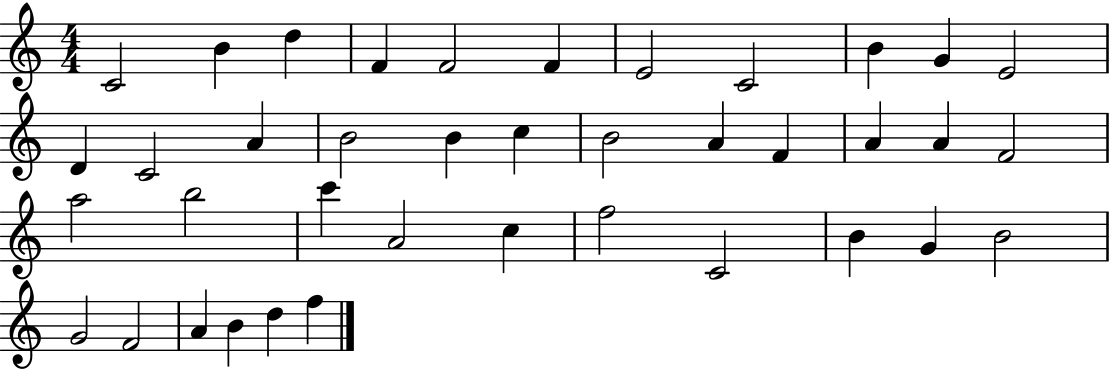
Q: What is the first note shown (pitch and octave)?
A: C4